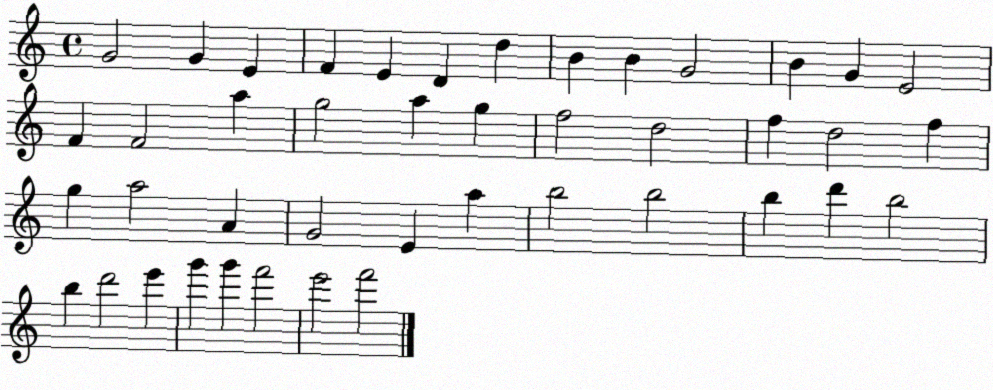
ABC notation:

X:1
T:
M:C
L:1/8
K:C
G4 G2 E2 | F2 E2 D2 d2 | B2 B2 G4 | B2 G2 E4 |
F2 F4 a2 | g4 a2 g2 | f4 d4 | f2 d4 f2 |
g2 a4 A2 | G4 E2 a2 | b4 b4 | b2 d'2 b4 |
b2 d'4 e'2 | g'2 g'2 f'4 | e'4 f'4 |]